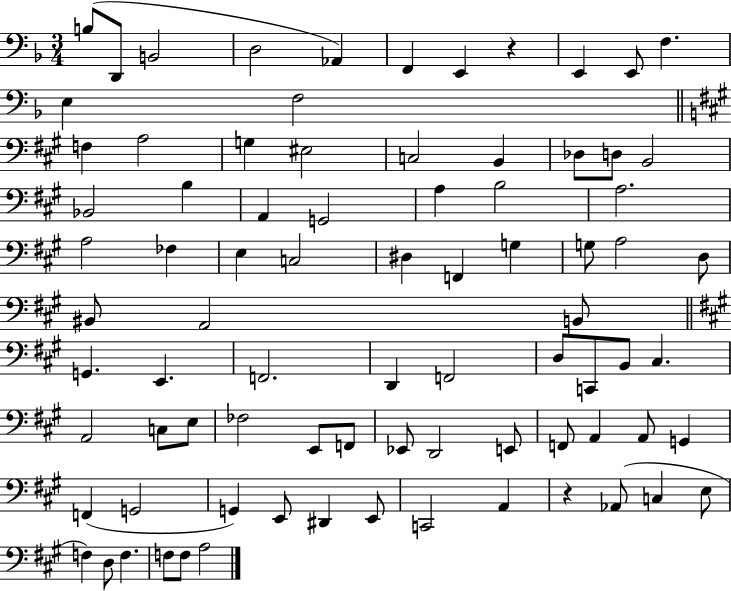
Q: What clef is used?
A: bass